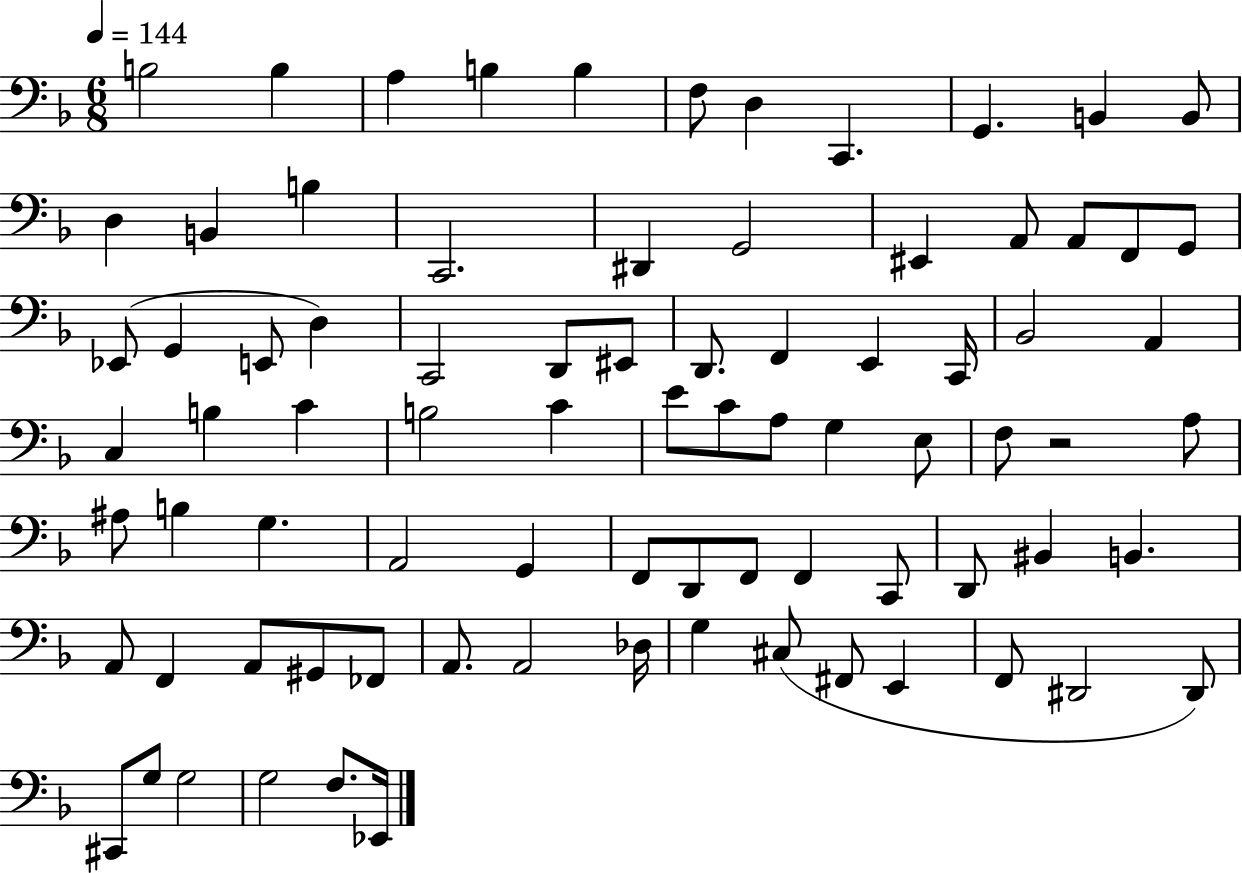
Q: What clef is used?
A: bass